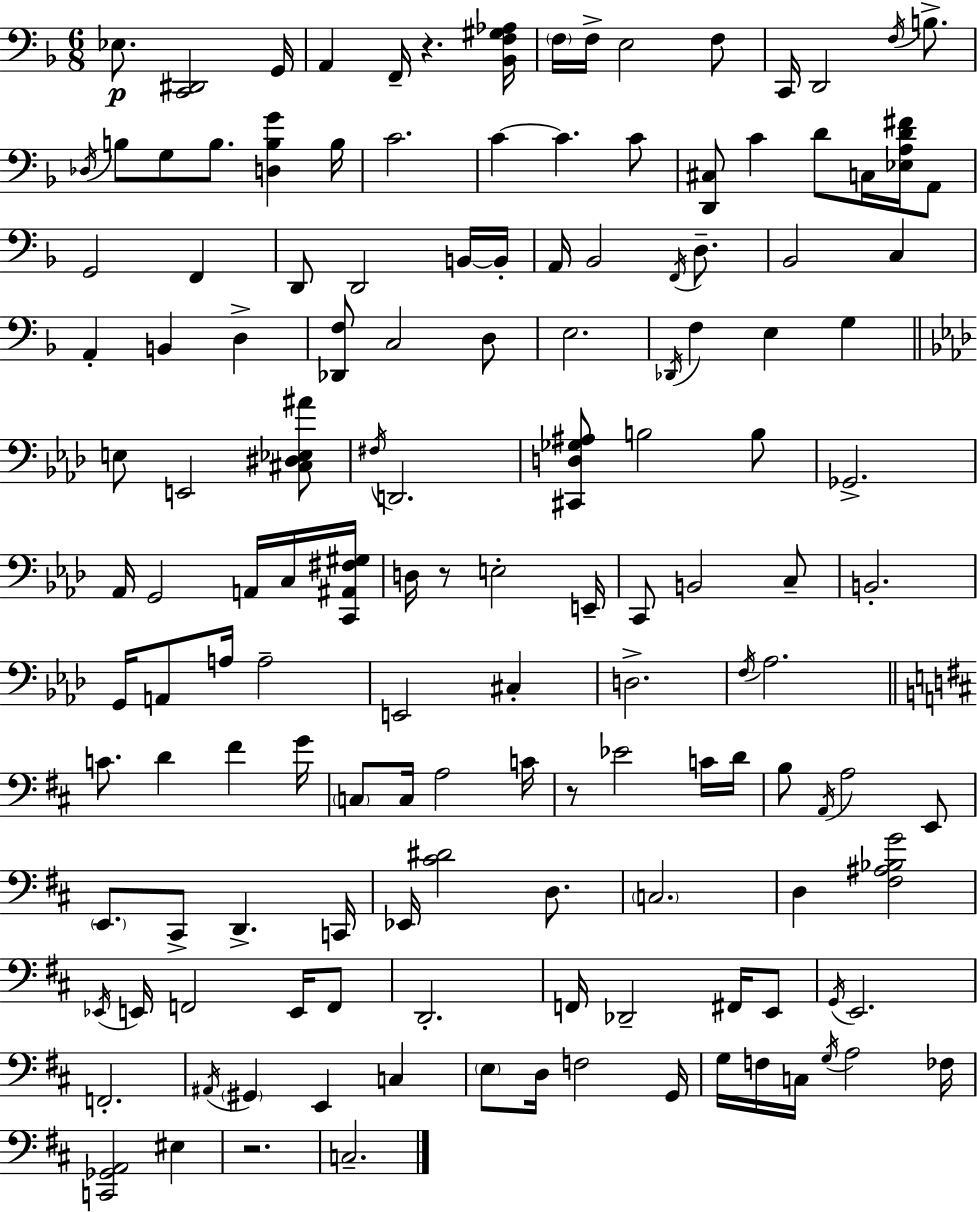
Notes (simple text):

Eb3/e. [C2,D#2]/h G2/s A2/q F2/s R/q. [Bb2,F3,G#3,Ab3]/s F3/s F3/s E3/h F3/e C2/s D2/h {F3/s} B3/e. {Db3/s} B3/e G3/e B3/e. [D3,B3,G4]/q B3/s C4/h. C4/q C4/q. C4/e [D2,C#3]/e C4/q D4/e C3/s [Eb3,A3,D4,F#4]/s A2/e G2/h F2/q D2/e D2/h B2/s B2/s A2/s Bb2/h {F2/s} D3/e. Bb2/h C3/q A2/q B2/q D3/q [Db2,F3]/e C3/h D3/e E3/h. {Db2/s} F3/q E3/q G3/q E3/e E2/h [C#3,D#3,Eb3,A#4]/e {F#3/s} D2/h. [C#2,D3,Gb3,A#3]/e B3/h B3/e Gb2/h. Ab2/s G2/h A2/s C3/s [C2,A#2,F#3,G#3]/s D3/s R/e E3/h E2/s C2/e B2/h C3/e B2/h. G2/s A2/e A3/s A3/h E2/h C#3/q D3/h. {F3/s} Ab3/h. C4/e. D4/q F#4/q G4/s C3/e C3/s A3/h C4/s R/e Eb4/h C4/s D4/s B3/e {A2/s} A3/h E2/e E2/e. C#2/e D2/q. C2/s Eb2/s [C#4,D#4]/h D3/e. C3/h. D3/q [F#3,A#3,Bb3,G4]/h {Eb2/s} E2/s F2/h E2/s F2/e D2/h. F2/s Db2/h F#2/s E2/e {G2/s} E2/h. F2/h. {A#2/s} G#2/q E2/q C3/q E3/e D3/s F3/h G2/s G3/s F3/s C3/s {G3/s} A3/h Fb3/s [C2,Gb2,A2]/h E#3/q R/h. C3/h.